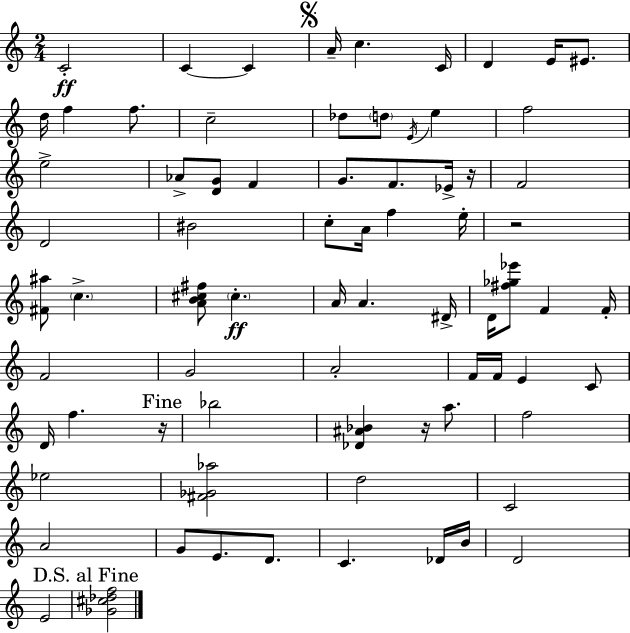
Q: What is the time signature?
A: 2/4